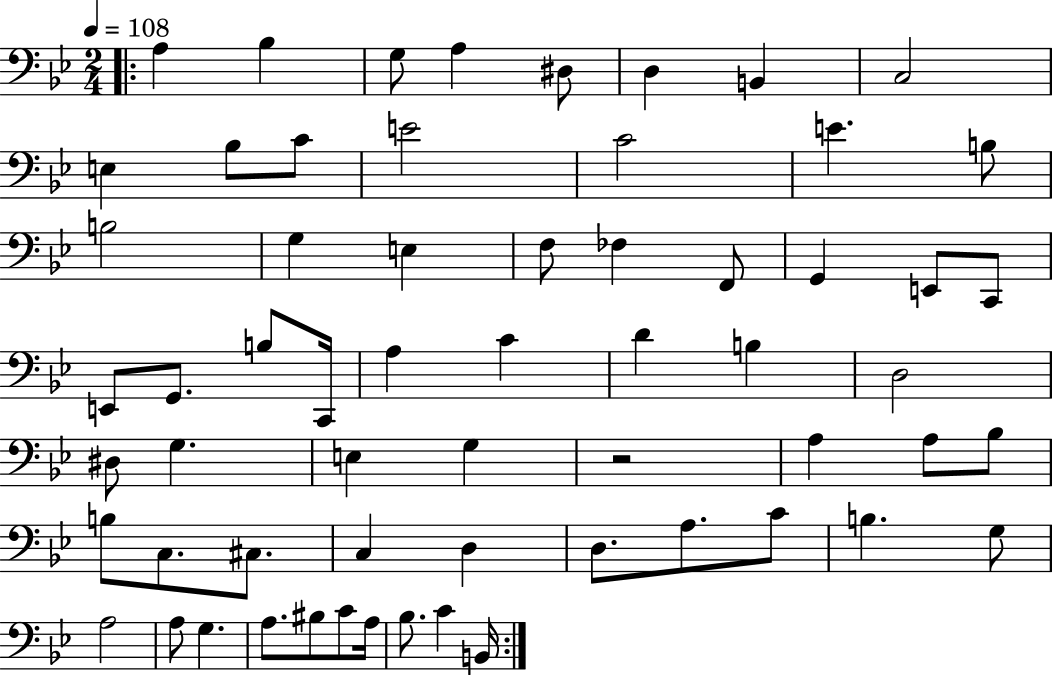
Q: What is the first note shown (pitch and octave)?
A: A3